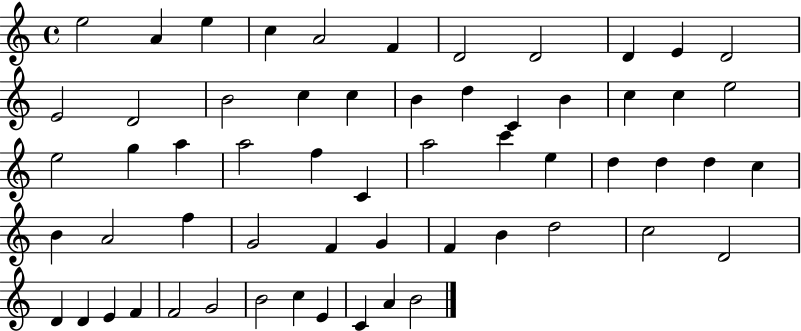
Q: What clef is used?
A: treble